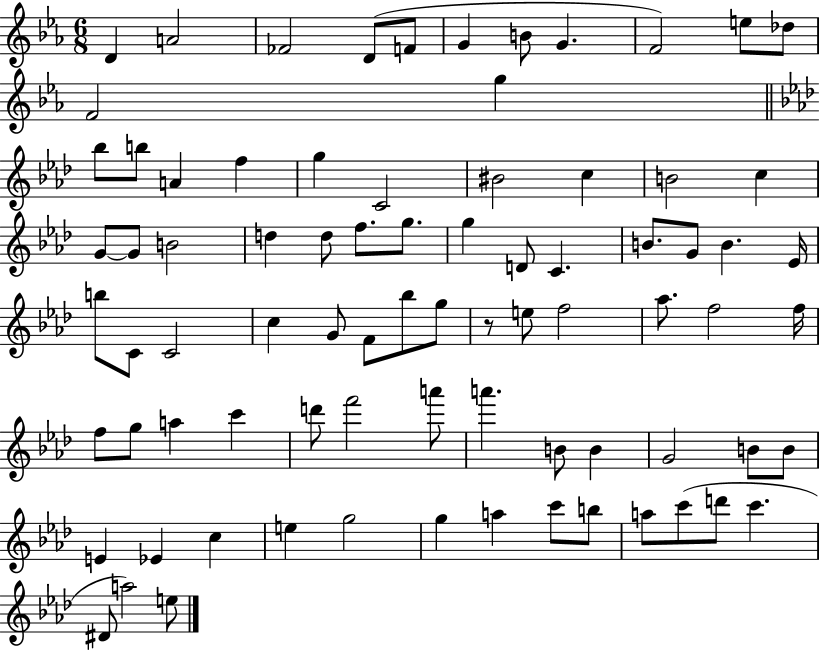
D4/q A4/h Fb4/h D4/e F4/e G4/q B4/e G4/q. F4/h E5/e Db5/e F4/h G5/q Bb5/e B5/e A4/q F5/q G5/q C4/h B#4/h C5/q B4/h C5/q G4/e G4/e B4/h D5/q D5/e F5/e. G5/e. G5/q D4/e C4/q. B4/e. G4/e B4/q. Eb4/s B5/e C4/e C4/h C5/q G4/e F4/e Bb5/e G5/e R/e E5/e F5/h Ab5/e. F5/h F5/s F5/e G5/e A5/q C6/q D6/e F6/h A6/e A6/q. B4/e B4/q G4/h B4/e B4/e E4/q Eb4/q C5/q E5/q G5/h G5/q A5/q C6/e B5/e A5/e C6/e D6/e C6/q. D#4/e A5/h E5/e